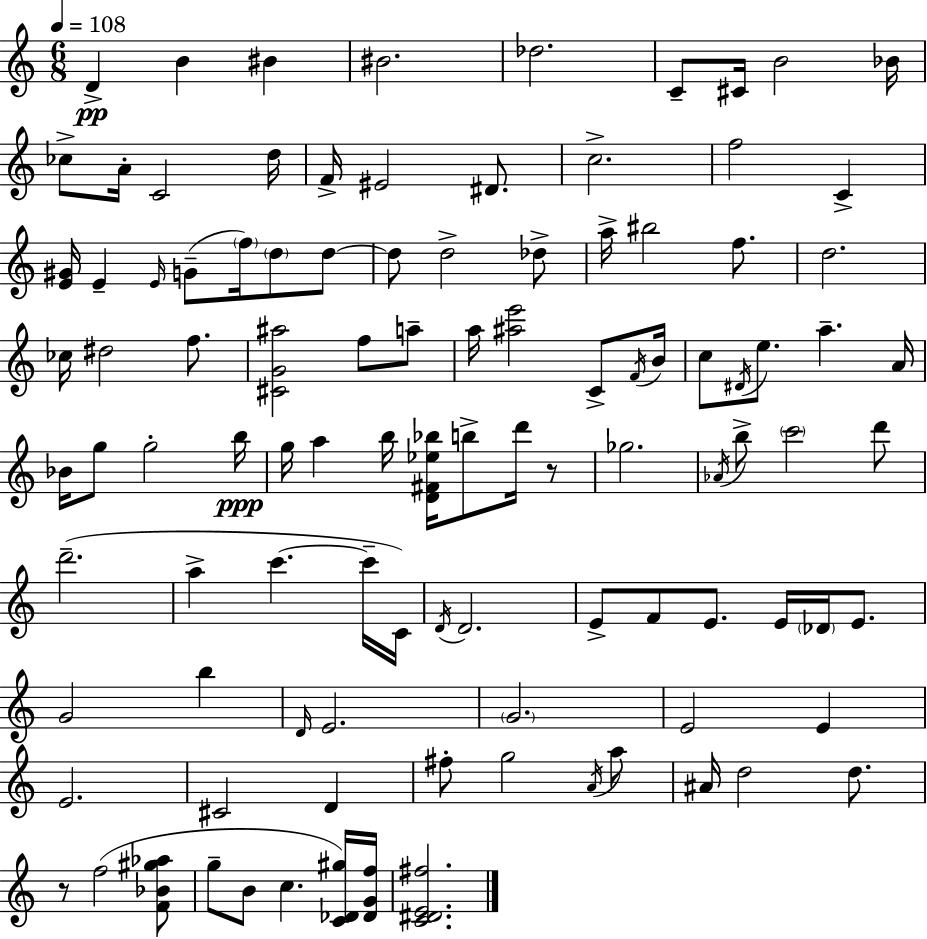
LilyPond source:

{
  \clef treble
  \numericTimeSignature
  \time 6/8
  \key a \minor
  \tempo 4 = 108
  d'4->\pp b'4 bis'4 | bis'2. | des''2. | c'8-- cis'16 b'2 bes'16 | \break ces''8-> a'16-. c'2 d''16 | f'16-> eis'2 dis'8. | c''2.-> | f''2 c'4-> | \break <e' gis'>16 e'4-- \grace { e'16 }( g'8-- \parenthesize f''16) \parenthesize d''8 d''8~ | d''8 d''2-> des''8-> | a''16-> bis''2 f''8. | d''2. | \break ces''16 dis''2 f''8. | <cis' g' ais''>2 f''8 a''8-- | a''16 <ais'' e'''>2 c'8-> \acciaccatura { f'16 } b'16 | c''8 \acciaccatura { dis'16 } e''8. a''4.-- a'16 | \break bes'16 g''8 g''2-. b''16\ppp | g''16 a''4 b''16 <d' fis' ees'' bes''>16 b''8-> d'''16 r8 | ges''2. | \acciaccatura { aes'16 } b''8-> \parenthesize c'''2 d'''8 | \break d'''2.--( | a''4-> c'''4.~ c'''16-- c'16) | \acciaccatura { d'16 } d'2. | e'8-> f'8 e'8. e'16 \parenthesize des'16 e'8. | \break g'2 b''4 | \grace { d'16 } e'2. | \parenthesize g'2. | e'2 e'4 | \break e'2. | cis'2 d'4 | fis''8-. g''2 \acciaccatura { a'16 } a''8 | ais'16 d''2 d''8. | \break r8 f''2( <f' bes' gis'' aes''>8 | g''8-- b'8 c''4. <c' des' gis''>16) <des' g' f''>16 | <c' dis' e' fis''>2. | \bar "|."
}